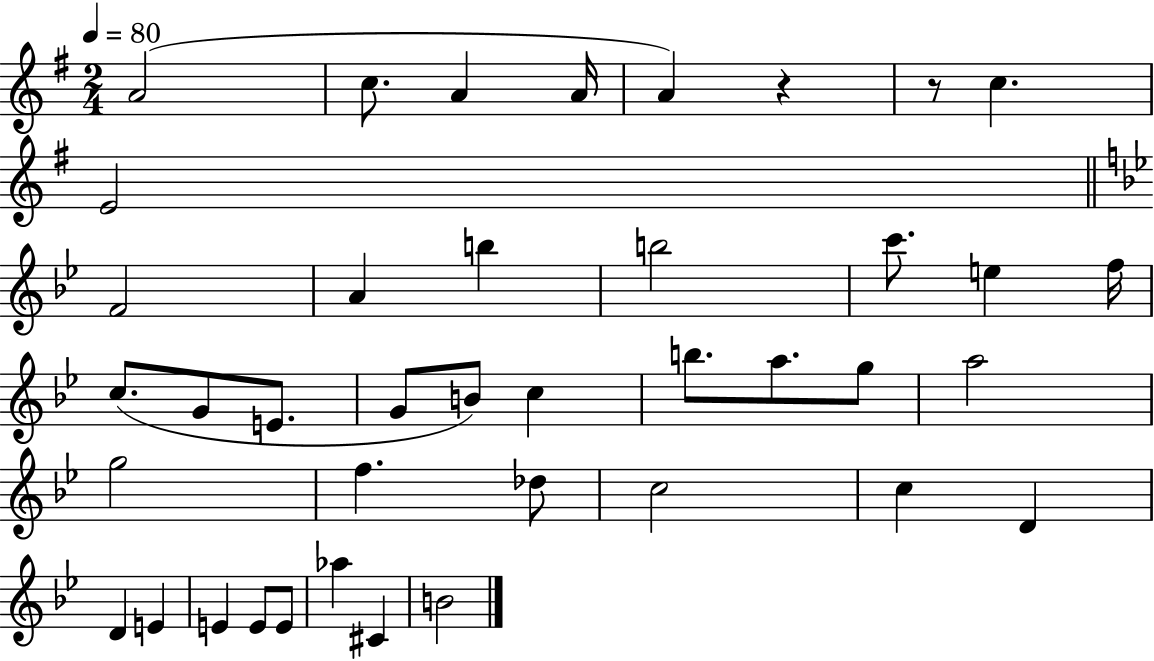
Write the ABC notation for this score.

X:1
T:
M:2/4
L:1/8
Q:1/4=80
K:G
(A4 | c3/2 A2 A/2 | A2) z2 | z c3 |
E4 ||
K:Bb
F4 | A2 =b2 | =b4 | c'3/2 =e2 f/2 |
(c3/2 G =E3/2 | G =B) c2 | =b3/2 a3/2 g | a4 |
g4 | f3 _d | c4 | c2 D2 |
D2 =E2 | =E2 =E =E | _a2 ^C2 | =B4 |]